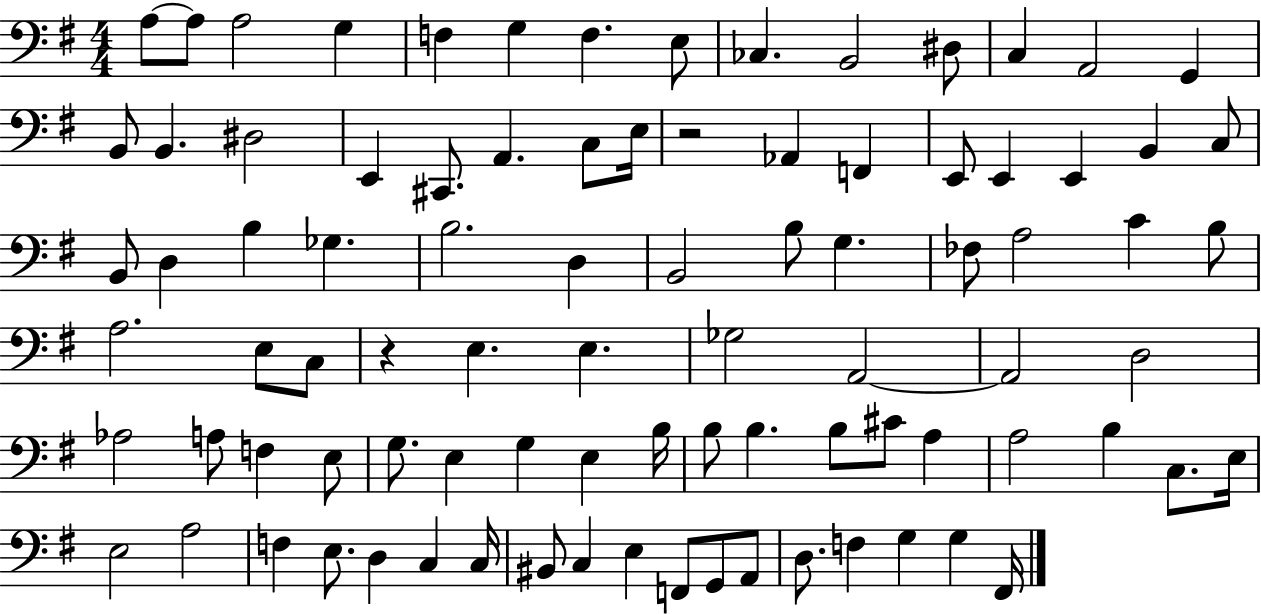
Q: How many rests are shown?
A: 2